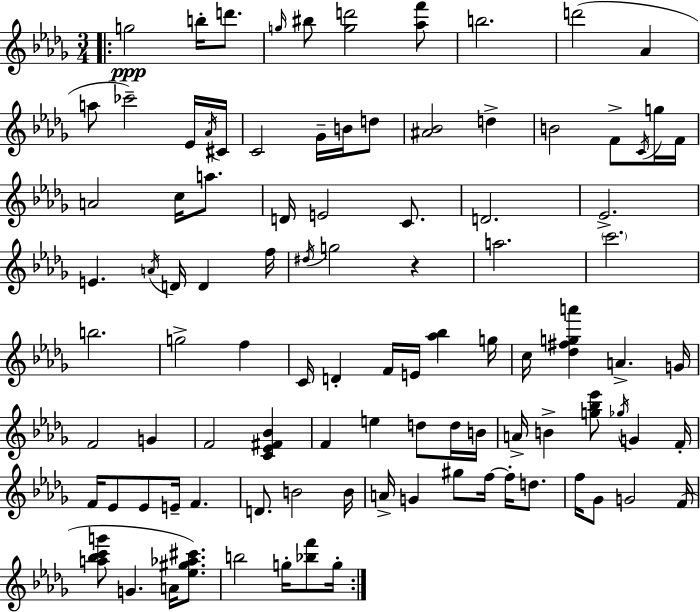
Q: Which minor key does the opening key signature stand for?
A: Bb minor